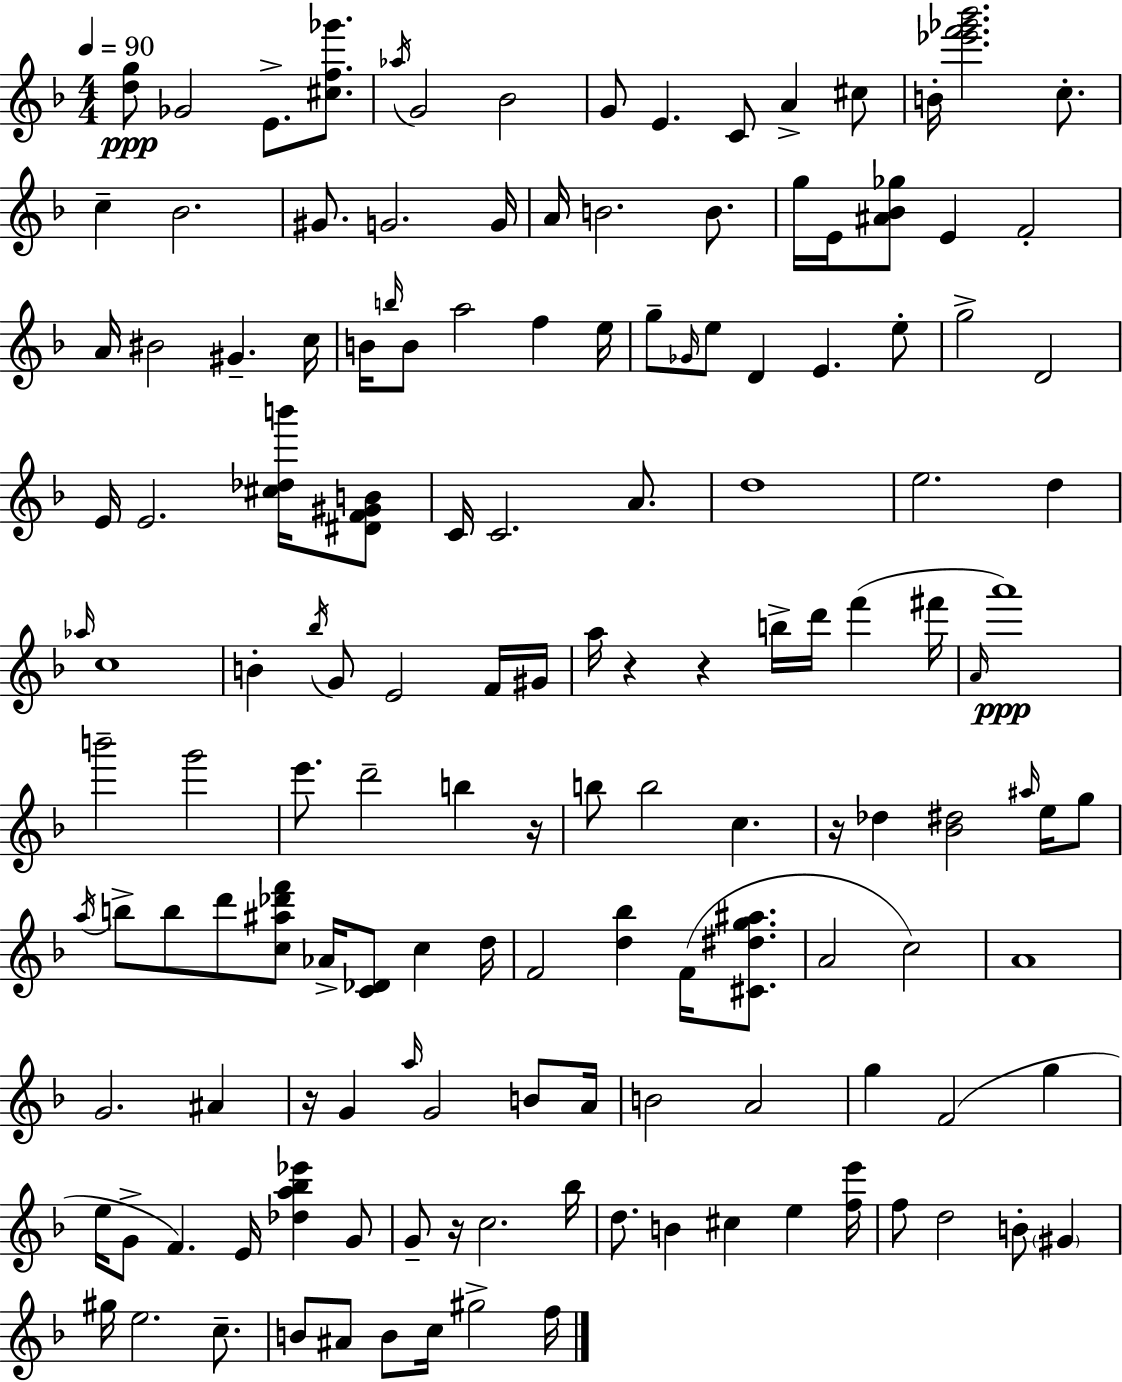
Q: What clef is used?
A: treble